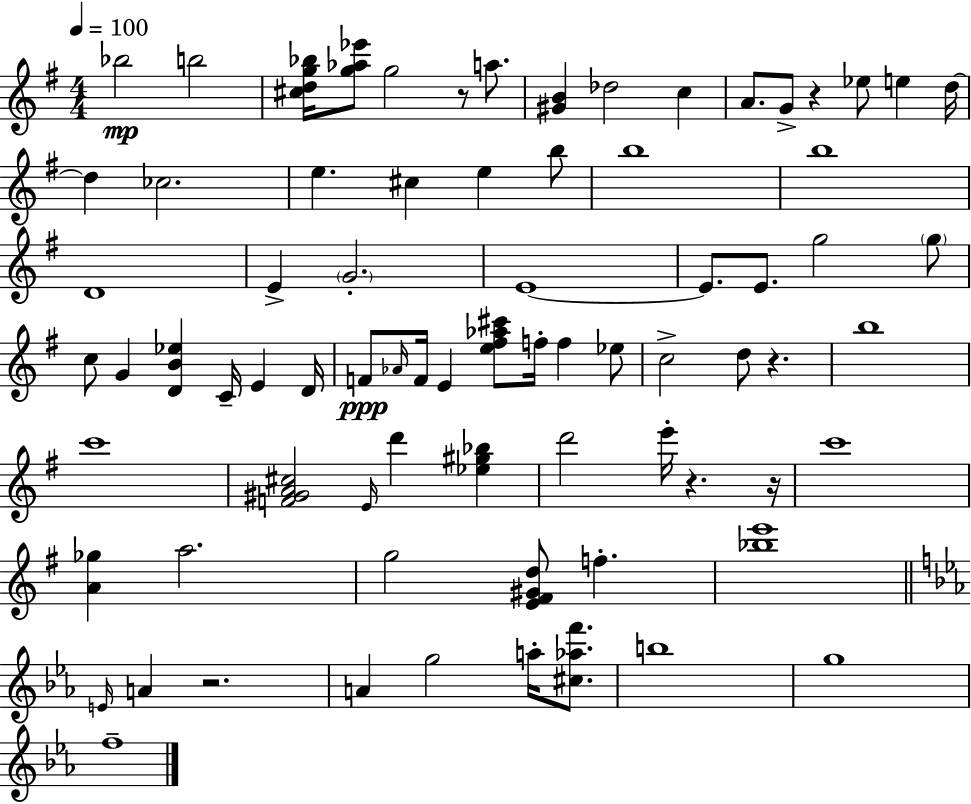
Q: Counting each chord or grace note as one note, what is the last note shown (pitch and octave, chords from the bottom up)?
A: F5